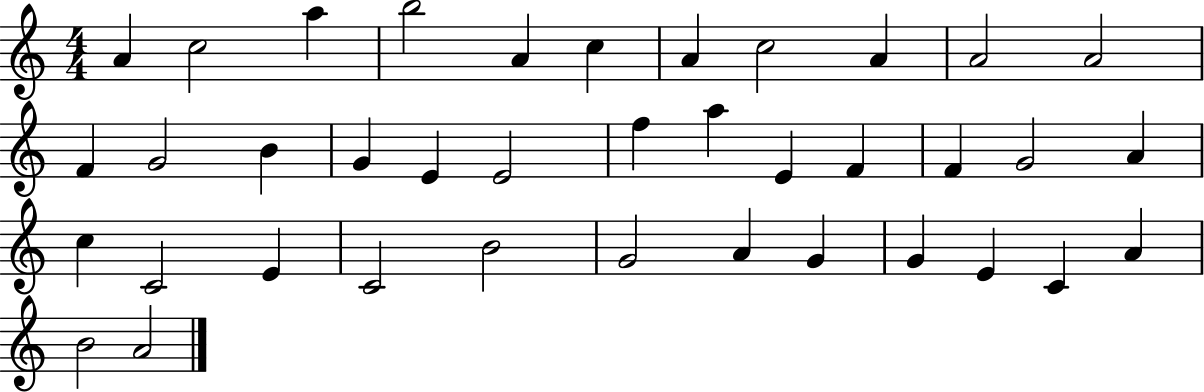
X:1
T:
M:4/4
L:1/8
K:C
A2 c4 a2 | b4 A2 c2 | A2 c4 A2 | A4 A4 |
F2 G4 B2 | G2 E2 E4 | f2 a2 E2 F2 | F2 G4 A2 |
c2 C4 E2 | C4 B4 | G4 A2 G2 | G2 E2 C2 A2 |
B4 A4 |]